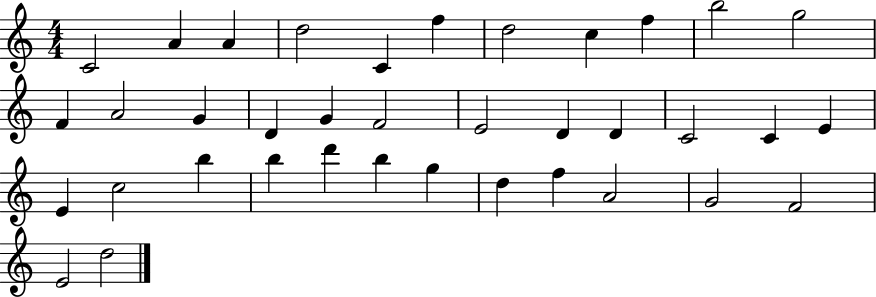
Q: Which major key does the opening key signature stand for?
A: C major